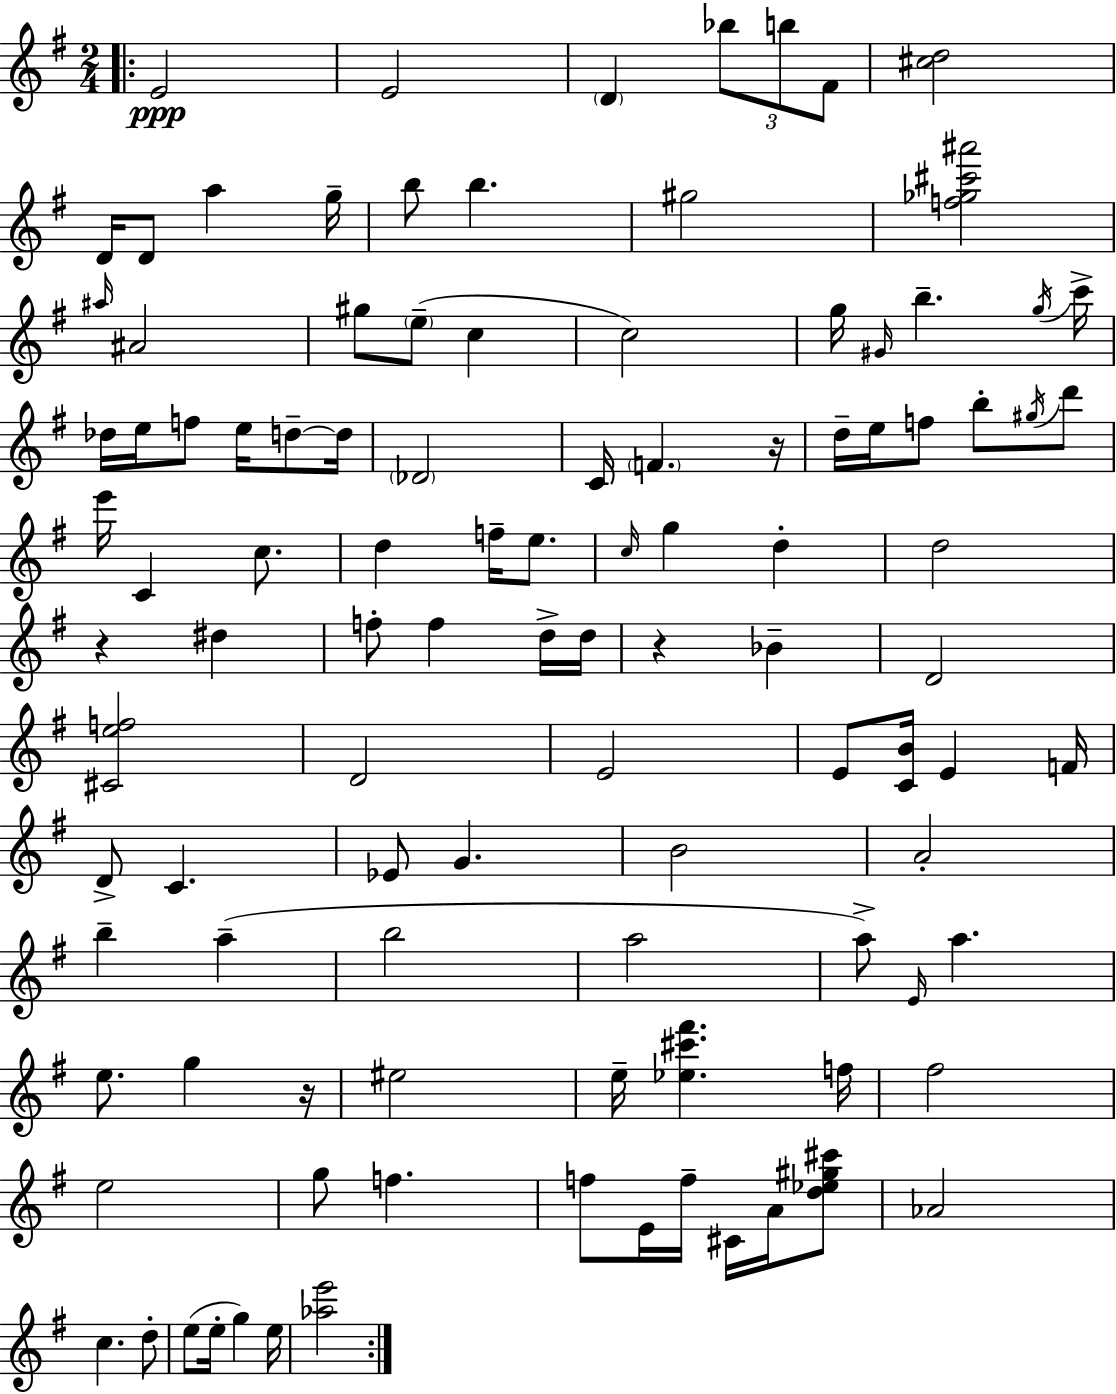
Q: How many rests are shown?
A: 4